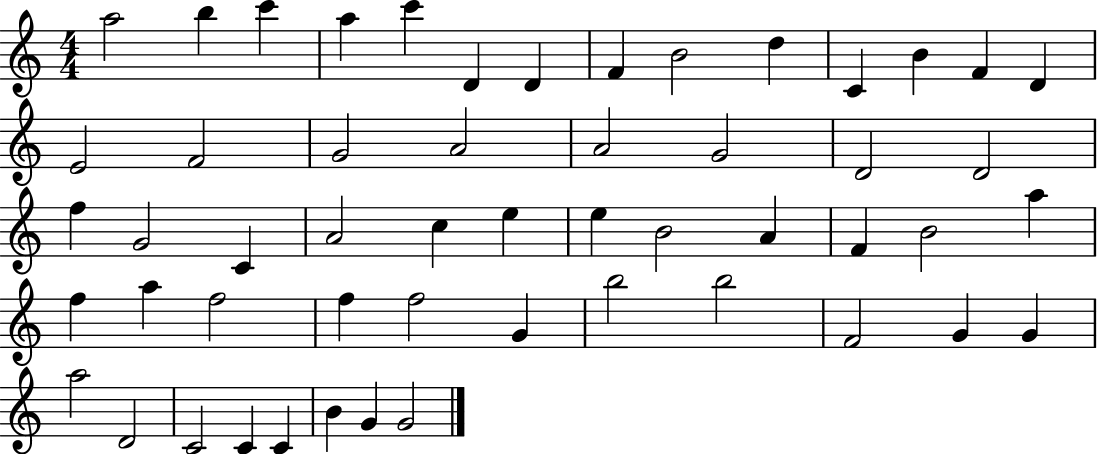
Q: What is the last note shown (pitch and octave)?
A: G4